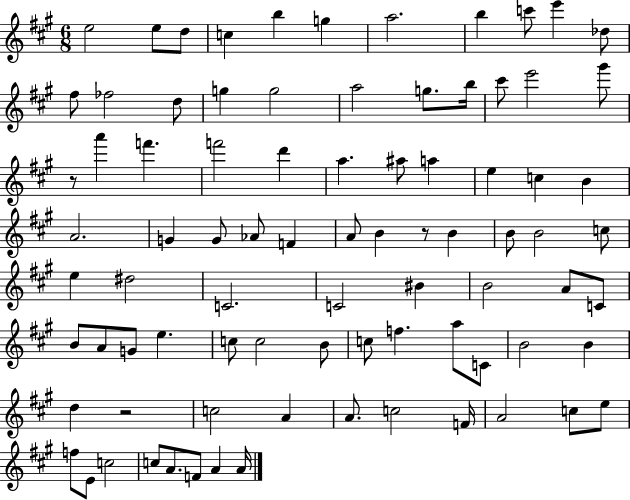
{
  \clef treble
  \numericTimeSignature
  \time 6/8
  \key a \major
  e''2 e''8 d''8 | c''4 b''4 g''4 | a''2. | b''4 c'''8 e'''4 des''8 | \break fis''8 fes''2 d''8 | g''4 g''2 | a''2 g''8. b''16 | cis'''8 e'''2 gis'''8 | \break r8 a'''4 f'''4. | f'''2 d'''4 | a''4. ais''8 a''4 | e''4 c''4 b'4 | \break a'2. | g'4 g'8 aes'8 f'4 | a'8 b'4 r8 b'4 | b'8 b'2 c''8 | \break e''4 dis''2 | c'2. | c'2 bis'4 | b'2 a'8 c'8 | \break b'8 a'8 g'8 e''4. | c''8 c''2 b'8 | c''8 f''4. a''8 c'8 | b'2 b'4 | \break d''4 r2 | c''2 a'4 | a'8. c''2 f'16 | a'2 c''8 e''8 | \break f''8 e'8 c''2 | c''8 a'8. f'8 a'4 a'16 | \bar "|."
}